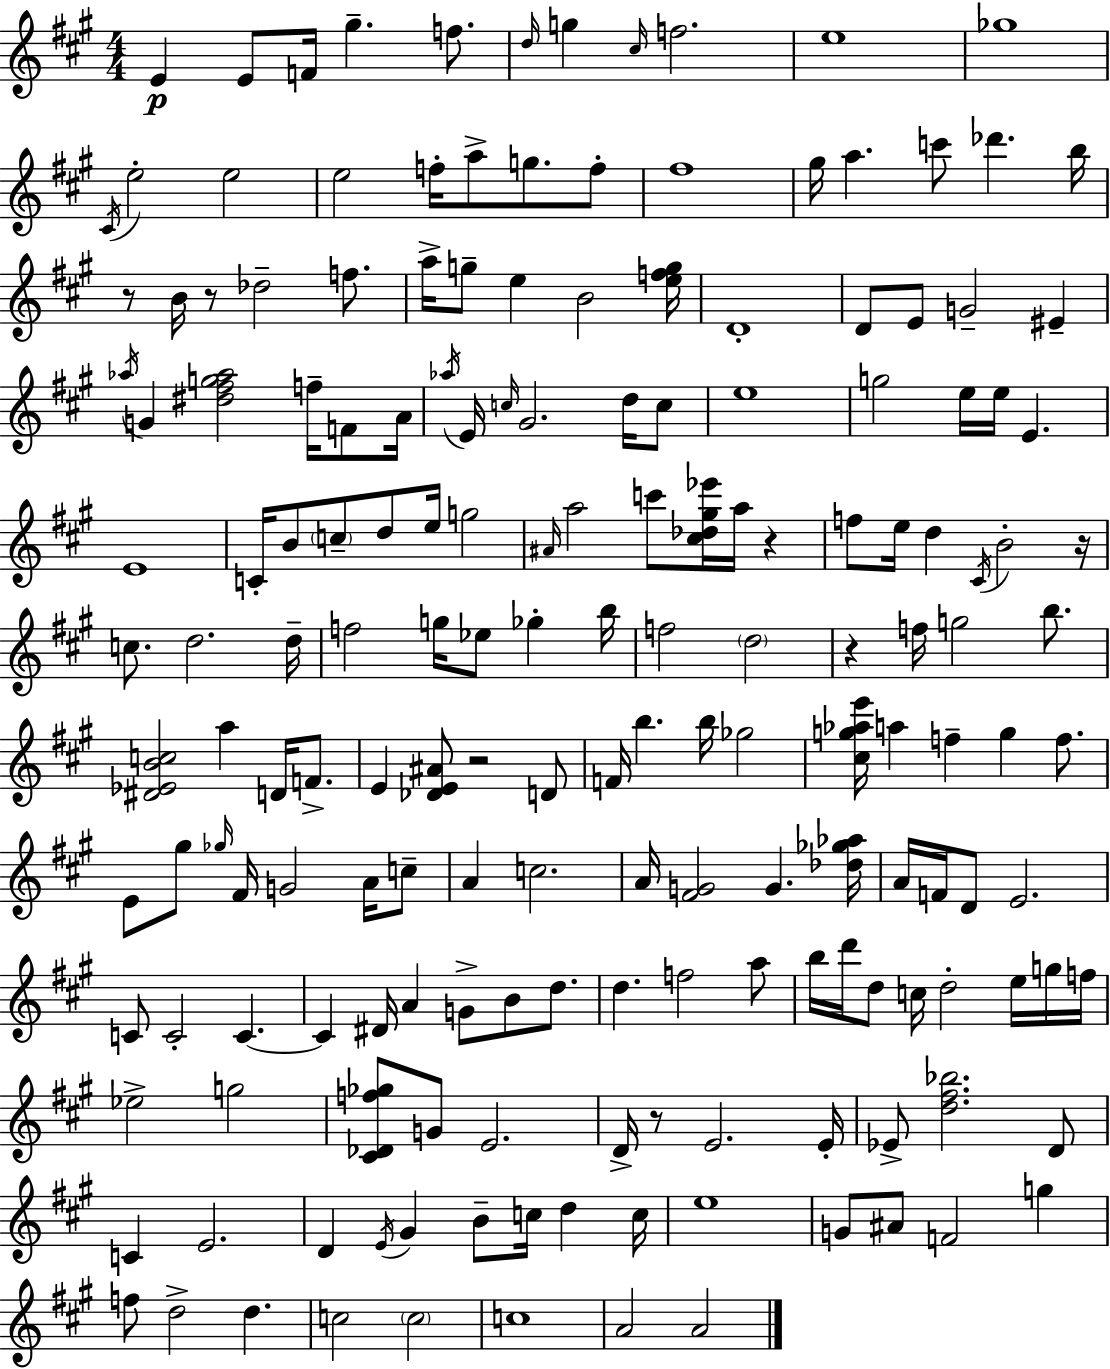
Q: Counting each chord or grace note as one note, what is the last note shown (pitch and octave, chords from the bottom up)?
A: A4